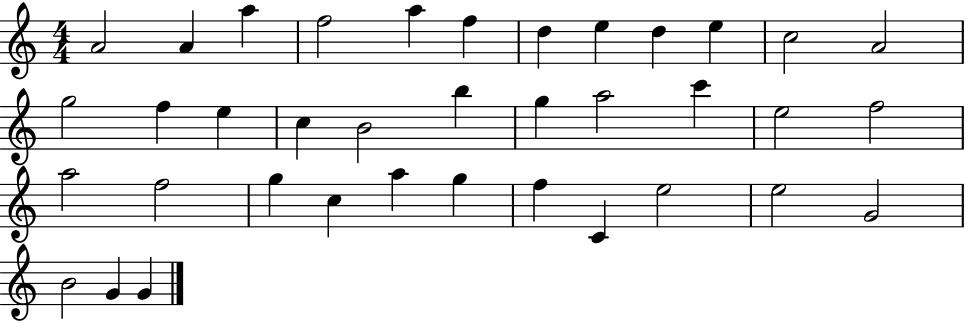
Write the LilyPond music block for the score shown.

{
  \clef treble
  \numericTimeSignature
  \time 4/4
  \key c \major
  a'2 a'4 a''4 | f''2 a''4 f''4 | d''4 e''4 d''4 e''4 | c''2 a'2 | \break g''2 f''4 e''4 | c''4 b'2 b''4 | g''4 a''2 c'''4 | e''2 f''2 | \break a''2 f''2 | g''4 c''4 a''4 g''4 | f''4 c'4 e''2 | e''2 g'2 | \break b'2 g'4 g'4 | \bar "|."
}